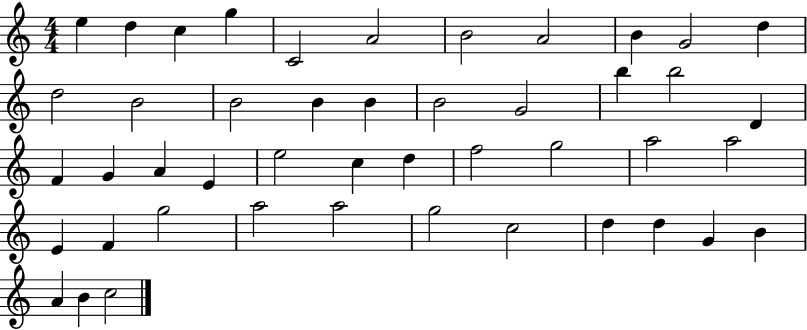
X:1
T:
M:4/4
L:1/8
K:C
e2 d2 c2 g2 | C4 A4 | B4 A4 | B2 G4 d2 |
d4 B4 | B4 B2 B2 | B4 G4 | b2 b4 D2 |
F2 G2 A2 E2 | e4 c2 d2 | f4 g4 | a4 a4 |
E2 F2 g4 | a4 a4 | g4 c4 | d2 d2 G2 B2 |
A2 B2 c4 |]